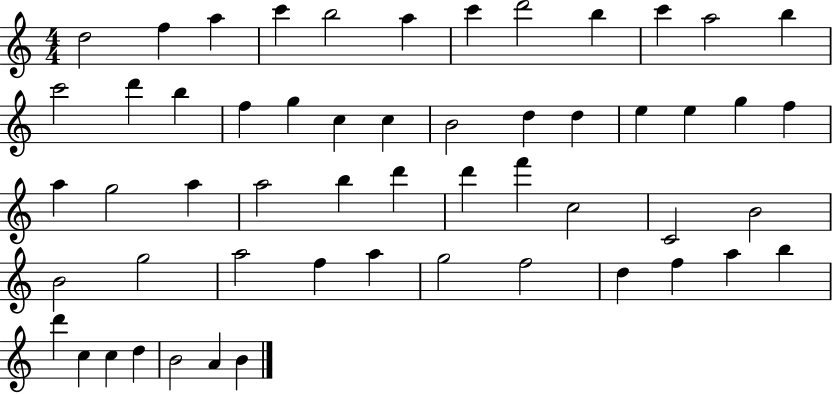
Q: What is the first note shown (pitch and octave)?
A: D5